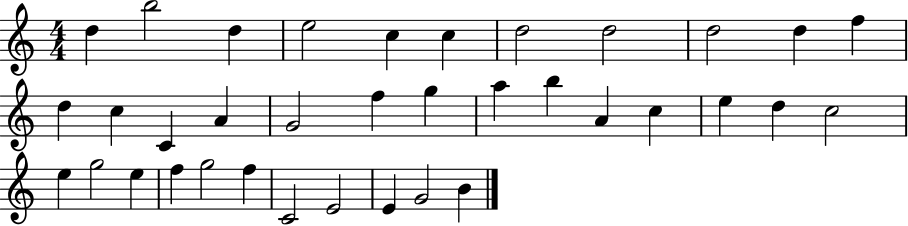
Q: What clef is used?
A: treble